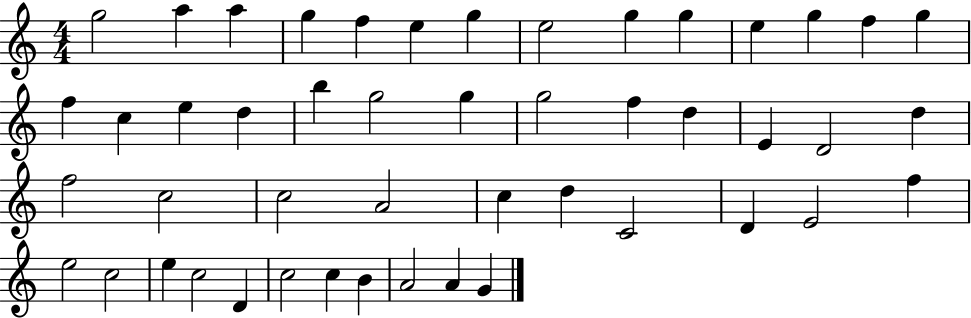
X:1
T:
M:4/4
L:1/8
K:C
g4 a2 a2 | g2 f2 e2 g2 | e4 g2 g2 | e2 g2 f2 g2 |
f2 c2 e2 d2 | b2 g4 g2 | g4 f2 d2 | E2 D4 d2 |
f4 c4 | c4 A4 | c2 d2 C4 | D2 E4 f2 |
e4 c4 | e2 c4 D2 | c4 c2 B2 | A4 A2 G2 |]